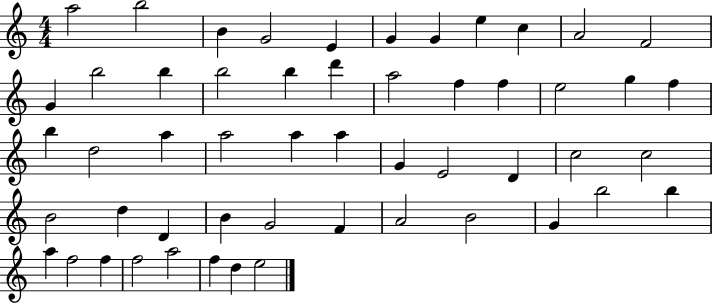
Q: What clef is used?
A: treble